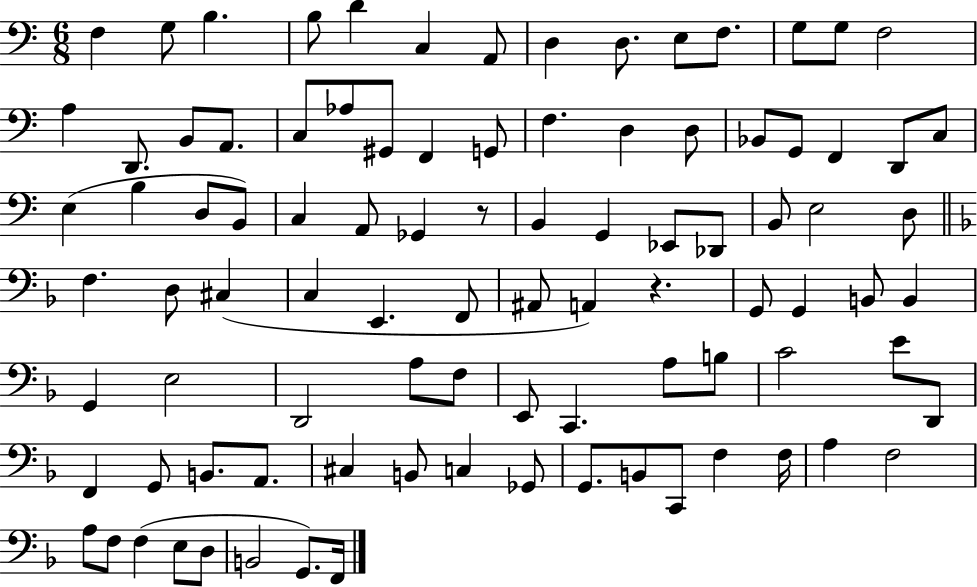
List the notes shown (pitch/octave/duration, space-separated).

F3/q G3/e B3/q. B3/e D4/q C3/q A2/e D3/q D3/e. E3/e F3/e. G3/e G3/e F3/h A3/q D2/e. B2/e A2/e. C3/e Ab3/e G#2/e F2/q G2/e F3/q. D3/q D3/e Bb2/e G2/e F2/q D2/e C3/e E3/q B3/q D3/e B2/e C3/q A2/e Gb2/q R/e B2/q G2/q Eb2/e Db2/e B2/e E3/h D3/e F3/q. D3/e C#3/q C3/q E2/q. F2/e A#2/e A2/q R/q. G2/e G2/q B2/e B2/q G2/q E3/h D2/h A3/e F3/e E2/e C2/q. A3/e B3/e C4/h E4/e D2/e F2/q G2/e B2/e. A2/e. C#3/q B2/e C3/q Gb2/e G2/e. B2/e C2/e F3/q F3/s A3/q F3/h A3/e F3/e F3/q E3/e D3/e B2/h G2/e. F2/s